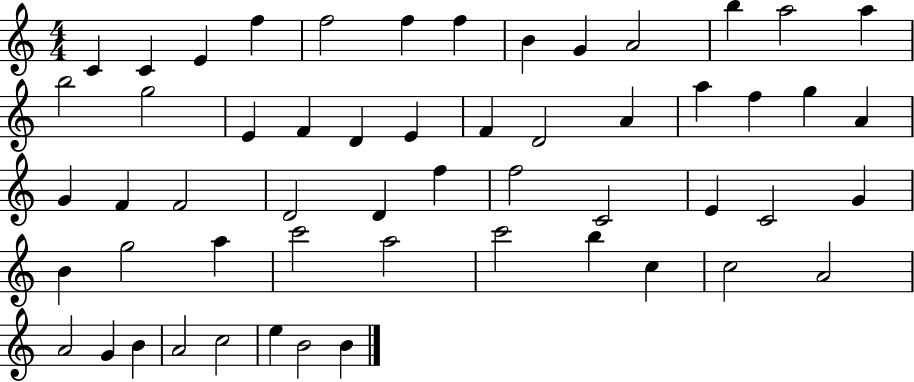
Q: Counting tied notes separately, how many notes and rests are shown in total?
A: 55